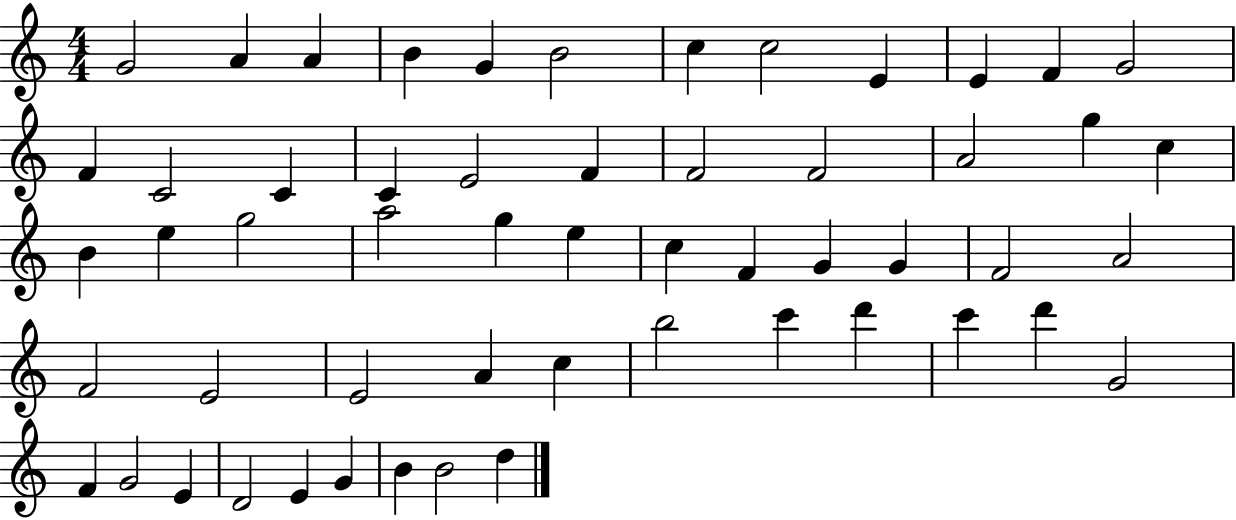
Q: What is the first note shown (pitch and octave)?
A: G4